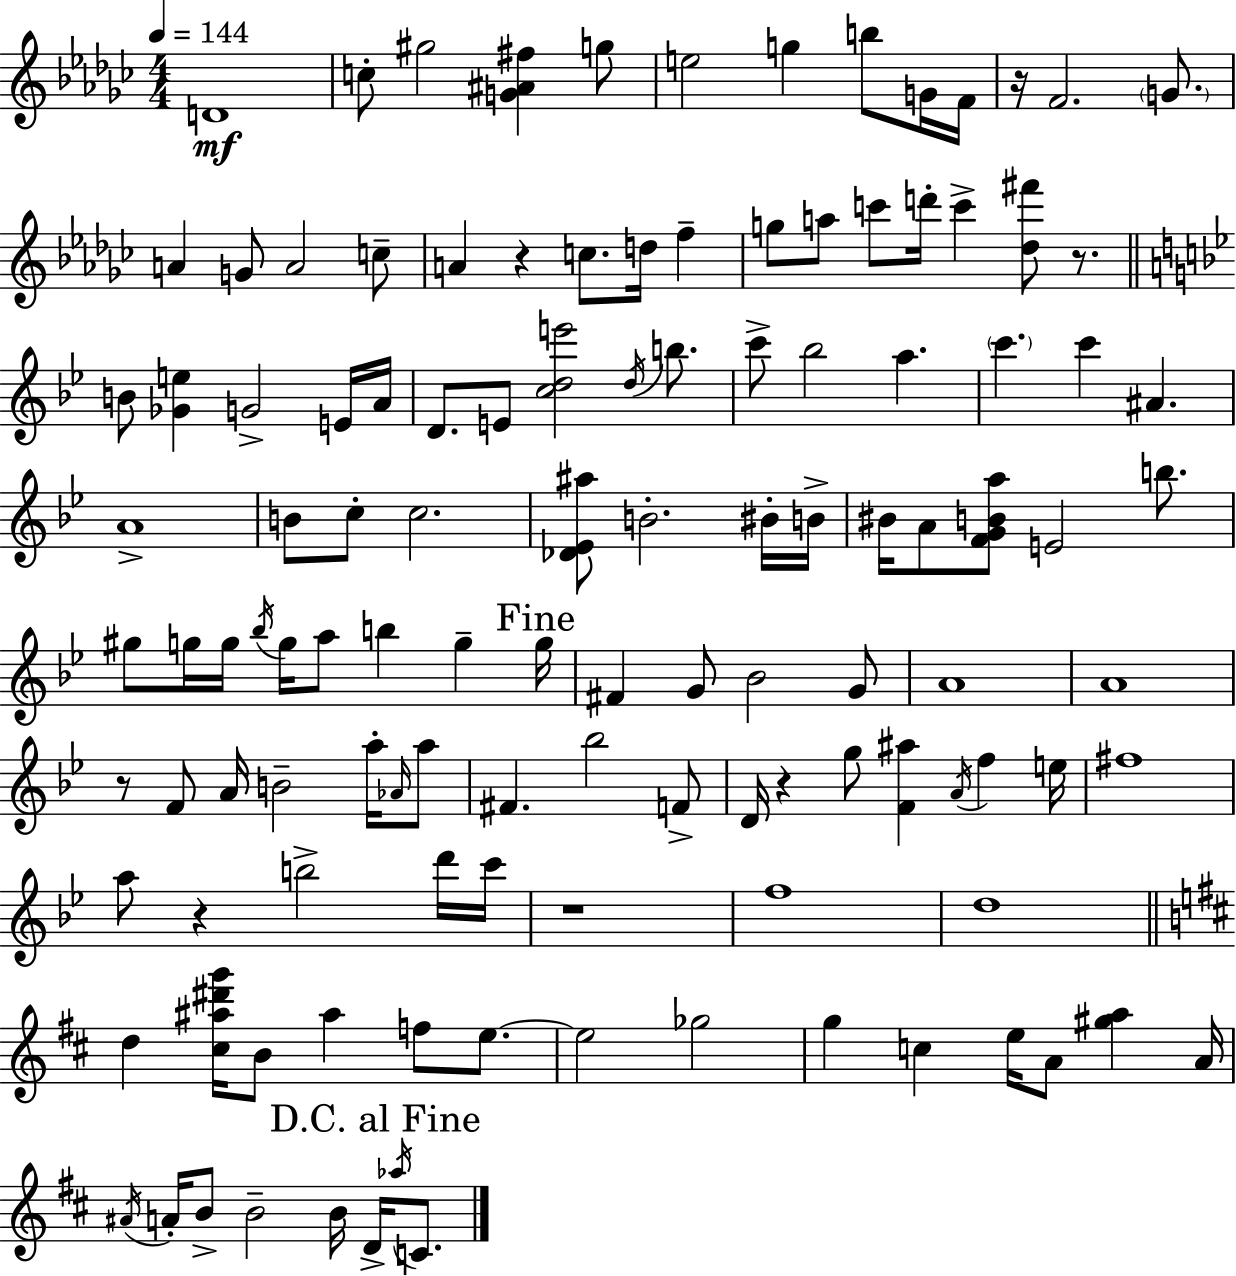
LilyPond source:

{
  \clef treble
  \numericTimeSignature
  \time 4/4
  \key ees \minor
  \tempo 4 = 144
  d'1\mf | c''8-. gis''2 <g' ais' fis''>4 g''8 | e''2 g''4 b''8 g'16 f'16 | r16 f'2. \parenthesize g'8. | \break a'4 g'8 a'2 c''8-- | a'4 r4 c''8. d''16 f''4-- | g''8 a''8 c'''8 d'''16-. c'''4-> <des'' fis'''>8 r8. | \bar "||" \break \key bes \major b'8 <ges' e''>4 g'2-> e'16 a'16 | d'8. e'8 <c'' d'' e'''>2 \acciaccatura { d''16 } b''8. | c'''8-> bes''2 a''4. | \parenthesize c'''4. c'''4 ais'4. | \break a'1-> | b'8 c''8-. c''2. | <des' ees' ais''>8 b'2.-. bis'16-. b'16-> | bis'16 a'8 <f' g' b' a''>8 e'2 b''8. | \break gis''8 g''16 g''16 \acciaccatura { bes''16 } g''16 a''8 b''4 g''4-- g''16 | \once \override Score.RehearsalMark.break-visibility = #begin-of-line-invisible \once \override Score.RehearsalMark.self-alignment-X = #RIGHT \mark "Fine" fis'4 g'8 bes'2 g'8 | a'1 | a'1 | \break r8 f'8 a'16 b'2-- a''16-. \grace { aes'16 } a''8 | fis'4. bes''2 f'8-> | d'16 r4 g''8 <f' ais''>4 \acciaccatura { a'16 } f''4 e''16 | fis''1 | \break a''8 r4 b''2-> d'''16 c'''16 | r1 | f''1 | d''1 | \break \bar "||" \break \key d \major d''4 <cis'' ais'' dis''' g'''>16 b'8 ais''4 f''8 e''8.~ | e''2 ges''2 | g''4 c''4 e''16 a'8 <gis'' a''>4 a'16 | \acciaccatura { ais'16 } a'16-. b'8-> b'2-- b'16 d'16-> \acciaccatura { aes''16 } c'8. | \break \once \override Score.RehearsalMark.break-visibility = #begin-of-line-invisible \once \override Score.RehearsalMark.self-alignment-X = #RIGHT \mark "D.C. al Fine" \bar "|."
}